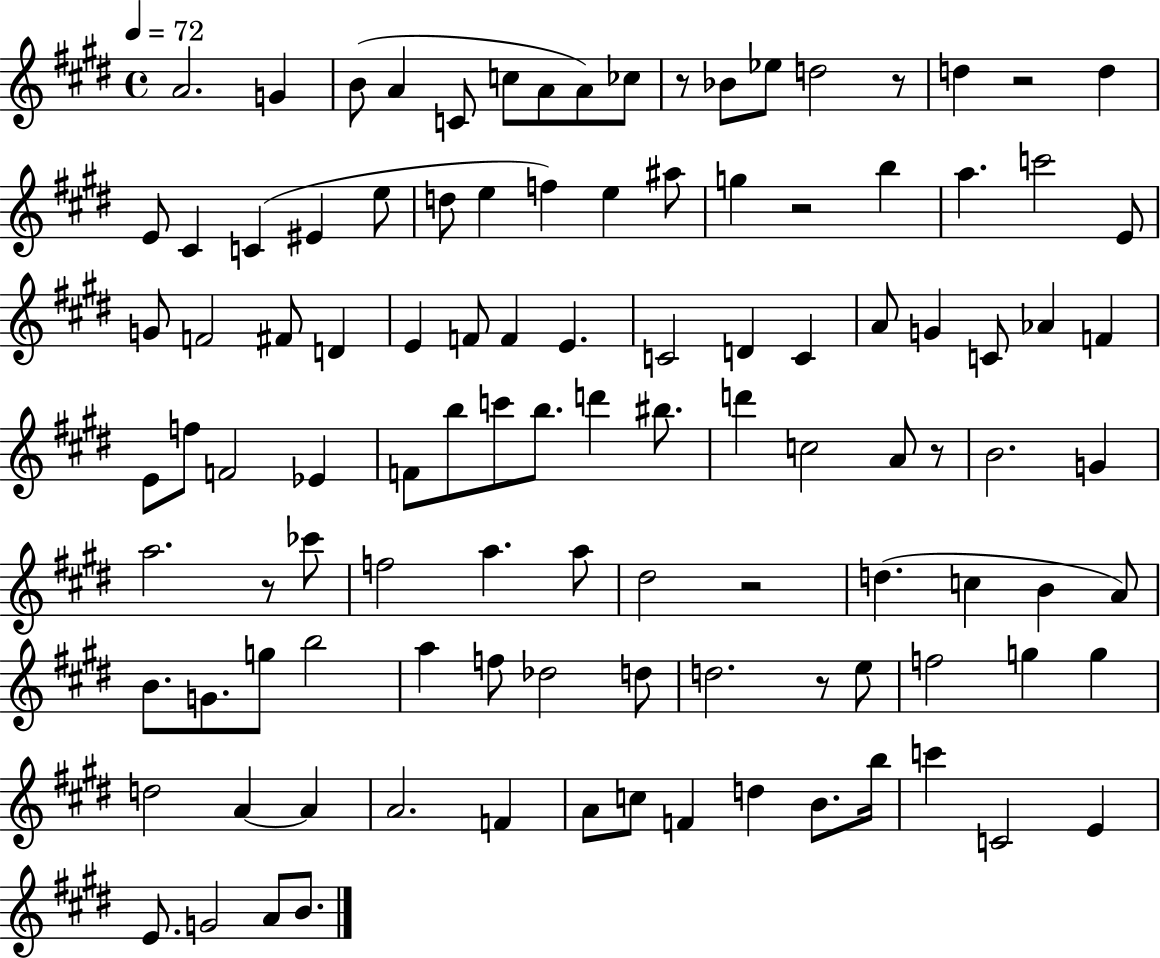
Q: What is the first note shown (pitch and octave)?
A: A4